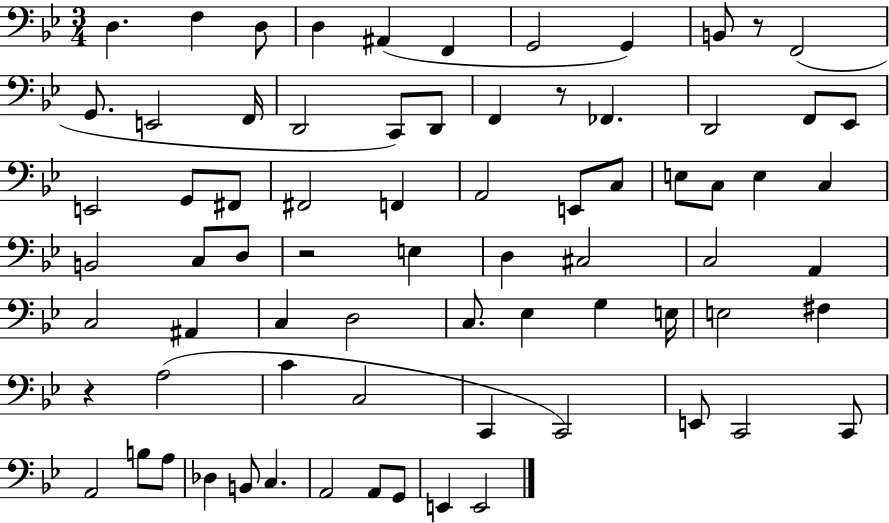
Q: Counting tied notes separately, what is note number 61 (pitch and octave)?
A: B3